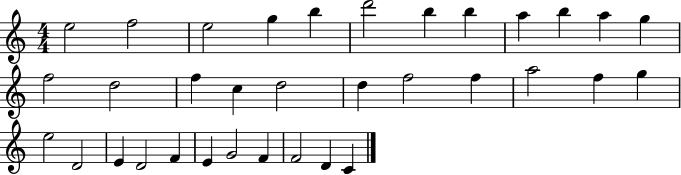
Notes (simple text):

E5/h F5/h E5/h G5/q B5/q D6/h B5/q B5/q A5/q B5/q A5/q G5/q F5/h D5/h F5/q C5/q D5/h D5/q F5/h F5/q A5/h F5/q G5/q E5/h D4/h E4/q D4/h F4/q E4/q G4/h F4/q F4/h D4/q C4/q